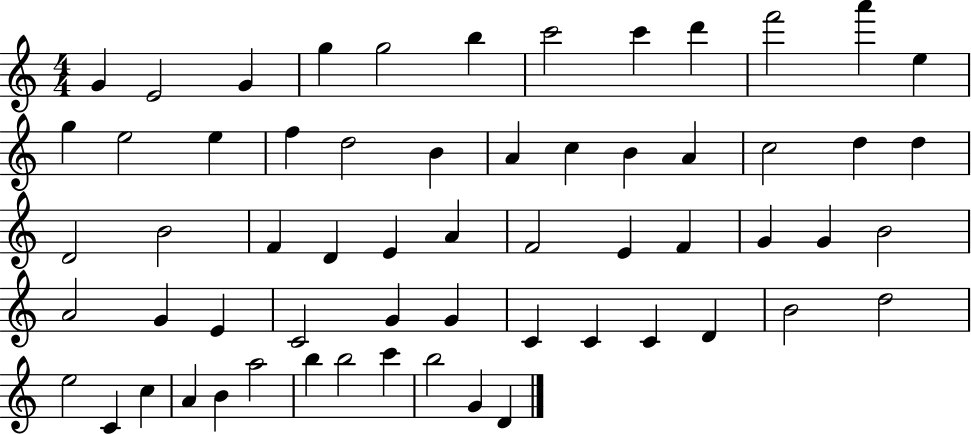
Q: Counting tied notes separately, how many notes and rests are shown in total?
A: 61